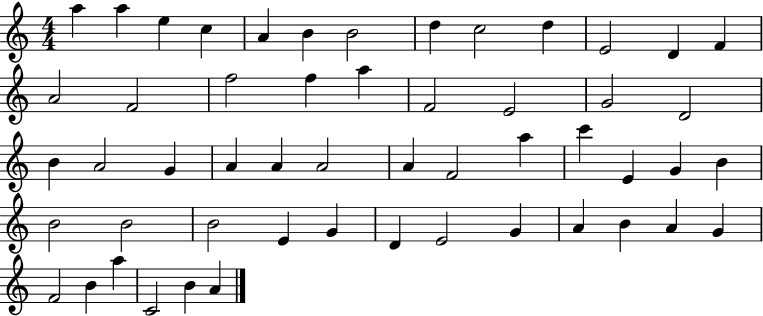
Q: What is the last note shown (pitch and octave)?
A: A4